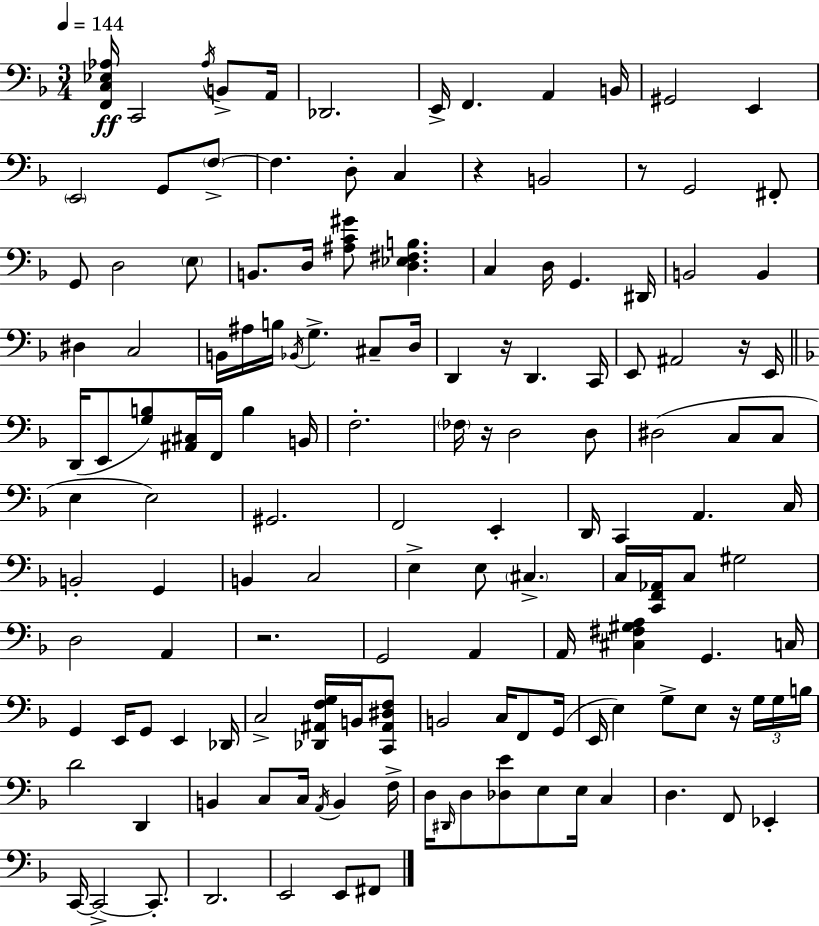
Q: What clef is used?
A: bass